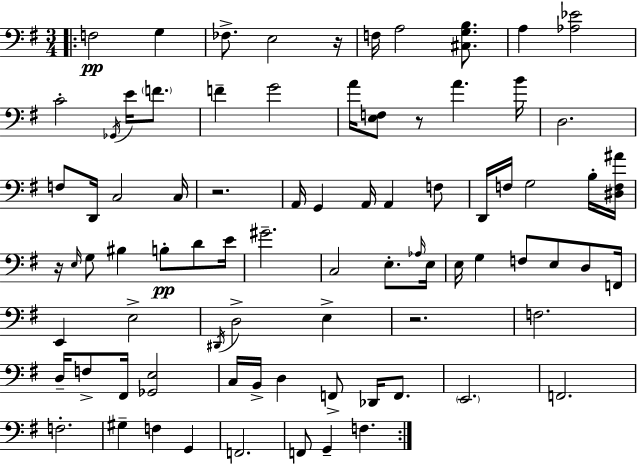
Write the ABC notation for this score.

X:1
T:
M:3/4
L:1/8
K:G clef=bass
|: !pp!=F,4 G,2 | !accent!_F,3/2 E,4 z/2 | =F,/2 A,4 [^C,G,B,]3/2 | A,2 [_A,_E]4 |
.C4 {/_G,,/2} E/2 =F3/2 | !tenuto!=F2 G4 | A/2 [E,=F,] z A3 B/2 | D,6 |
=F, D,,/2 C,4 C,/2 | z6 | A,,/2 G,,2 A,,/2 A,,2 =F, | D,,/2 =F,/2 G,4 .B,/2 [^D,=F,^A]/2 |
z/2 {E,/2} G, ^B,2 !pp!.=B, D E/2 | !tenuto!^G6 | C,4 .E,3/2 {_A,/2} E,/2 | E,/2 G,2 =F, E, D, =F,,/2 |
E,,2 !accent!E,4 | {/^D,,/2} !accent!=D,4 !accent!E,2 | z6 | =F,6 |
!tenuto!D,/2 !accent!=F, ^F,,/2 [_G,,E,]4 | C,/2 !accent!B,,/2 D,2 !accent!=F,, _D,,/2 =F,,3/2 | E,,6 | =F,,6 |
.=F,6 | !tenuto!^G,2 =F,2 =G,,2 | =F,,6 | =F,, !tenuto!G,,2 =F,3 :|